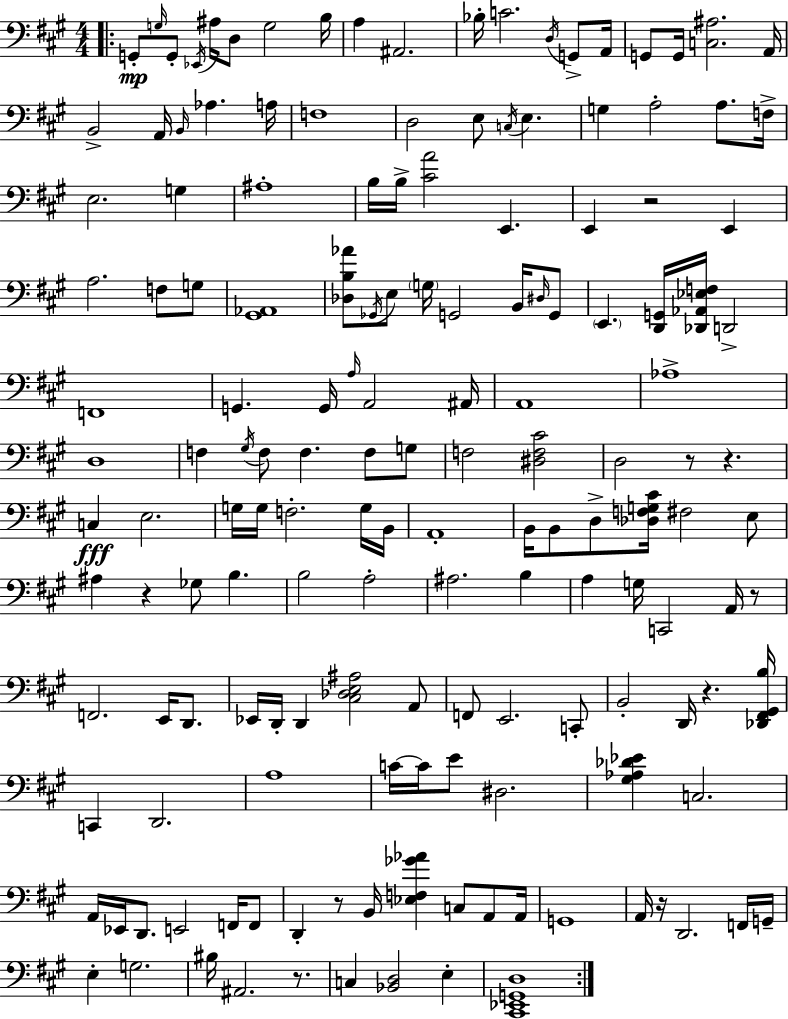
{
  \clef bass
  \numericTimeSignature
  \time 4/4
  \key a \major
  \repeat volta 2 { \bar ".|:" g,8-.\mp \grace { g16 } g,8-. \acciaccatura { ees,16 } ais16 d8 g2 b16 | a4 ais,2. | bes16-. c'2. \acciaccatura { d16 } g,8-> a,16 | g,8 g,16 <c ais>2. a,16 | \break b,2-> a,16 \grace { b,16 } aes4. a16 | f1 | d2 e8 \acciaccatura { c16 } e4. | g4 a2-. a8. f16-> | \break e2. g4 | ais1-. | b16 b16-> <cis' a'>2 e,4. | e,4 r2 e,4 | \break a2. f8 g8 | <gis, aes,>1 | <des b aes'>8 \acciaccatura { ges,16 } e8 \parenthesize g16 g,2 b,16 \grace { dis16 } g,8 | \parenthesize e,4. <d, g,>16 <des, aes, ees f>16 d,2-> | \break f,1 | g,4. g,16 \grace { a16 } a,2 ais,16 | a,1 | aes1-> | \break d1 | f4 \acciaccatura { gis16 } f8 f4. f8 g8 | f2 <dis f cis'>2 | d2 r8 r4. | \break c4\fff e2. | g16 g16 f2.-. g16 b,16 | a,1-. | b,16 b,8 d8-> <des f g cis'>16 fis2 e8 | \break ais4 r4 ges8 b4. | b2 a2-. | ais2. b4 | a4 g16 c,2 a,16 r8 | \break f,2. e,16 d,8. | ees,16 d,16-. d,4 <cis des e ais>2 a,8 | f,8 e,2. c,8-. | b,2-. d,16 r4. <des, fis, gis, b>16 | \break c,4 d,2. | a1 | c'16~ c'16 e'8 dis2. | <gis aes des' ees'>4 c2. | \break a,16 ees,16 d,8. e,2 f,16 f,8 | d,4-. r8 b,16 <ees f ges' aes'>4 c8 a,8 a,16 | g,1 | a,16 r16 d,2. f,16 g,16-- | \break e4-. g2. | bis16 ais,2. r8. | c4 <bes, d>2 e4-. | <cis, ees, g, d>1 | \break }
}